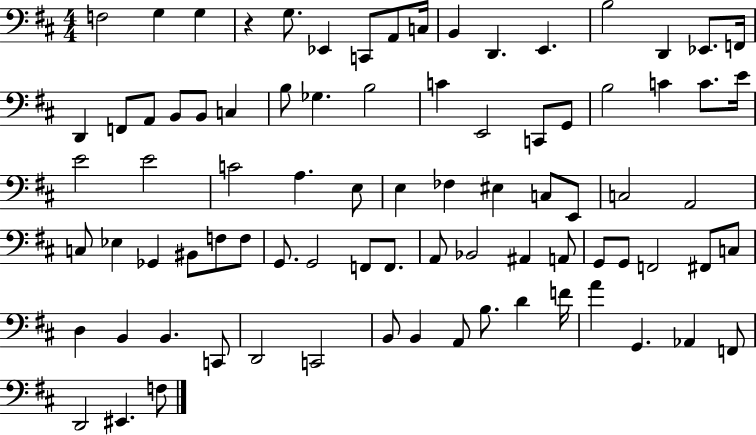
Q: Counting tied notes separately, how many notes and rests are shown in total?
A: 83